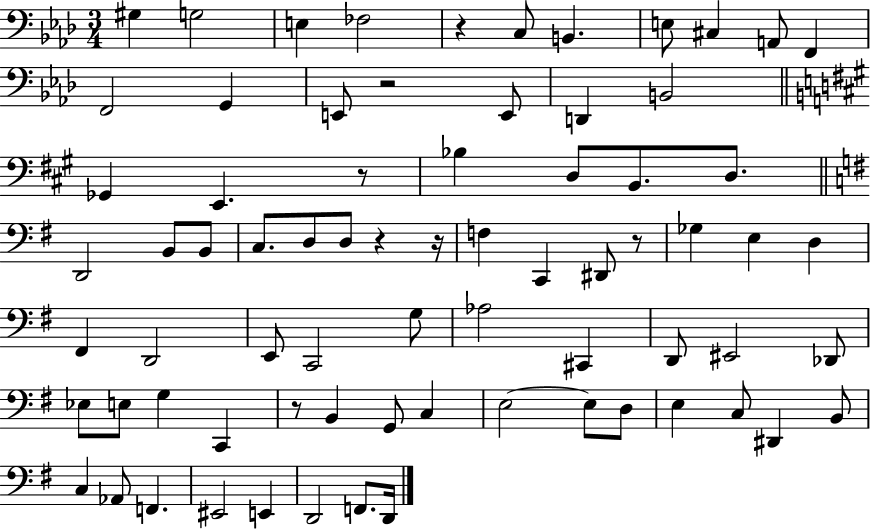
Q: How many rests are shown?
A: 7